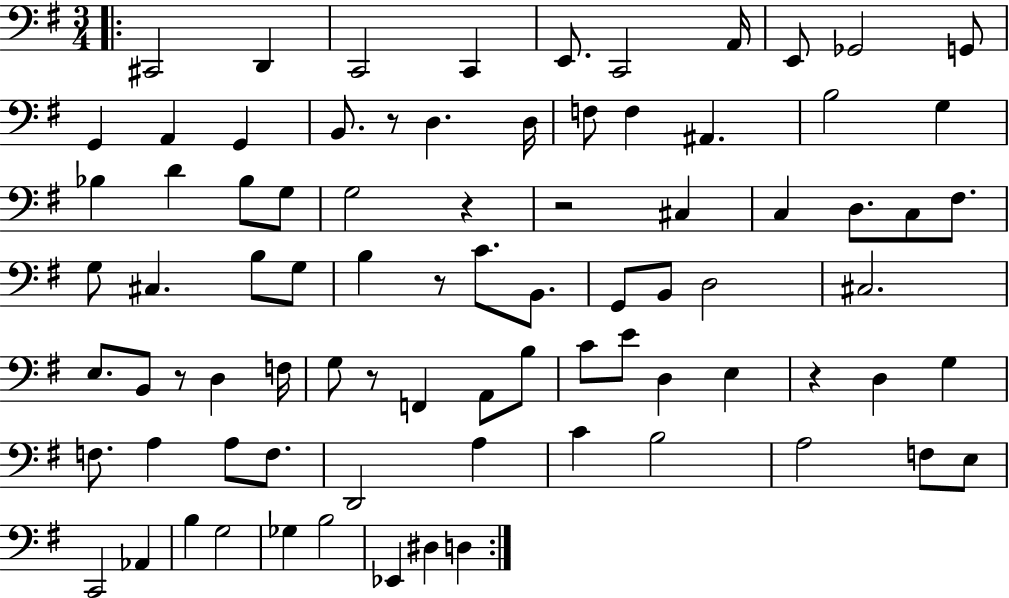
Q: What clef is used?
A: bass